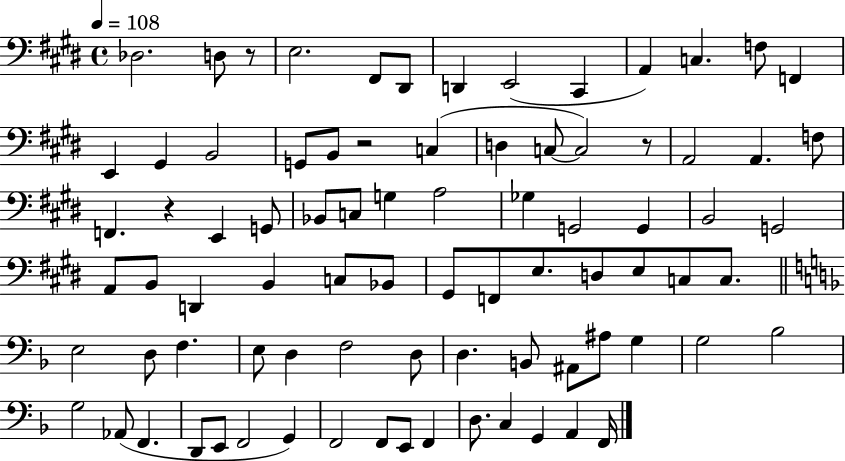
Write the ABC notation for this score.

X:1
T:
M:C
L:1/8
Q:1/4=108
K:E clef=bass
_D,6 =D, z | E,6 F,, D,, | =D,,2 (E,,4 C,,2 | A,,2) =C,3 =F, =F,,2 |
E,,2 G,,2 B,,4 | =G,, B,, z4 (=C,2 | =D,2 =C,- =C,4) z | A,,4 A,,3 =F, |
=F,,3 z2 E,,2 =G,, | _B,, =C, =G,2 A,4 | _G,2 =G,,4 =G,,2 | B,,4 =G,,4 |
A,, B,, =D,,2 B,,2 =C, _B,, | G,, =F,, E,3/2 =D, E, =C, =C,3/2 ||
K:F clef=bass
E,4 D, F,3 | E, D,2 F,4 D, | D,3 =B,, ^A,, ^A, G,2 | G,4 B,4 |
G,4 (_A,, F,,3 | D,, E,, F,,4 G,,2) | F,,4 F,, E,, F,,2 | D,3/2 C,2 G,,2 A,,2 F,,/2 |]